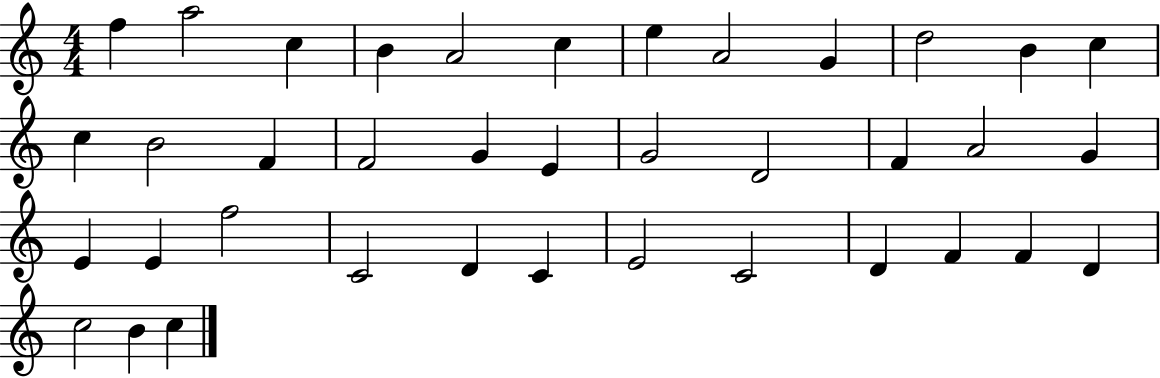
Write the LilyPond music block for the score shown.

{
  \clef treble
  \numericTimeSignature
  \time 4/4
  \key c \major
  f''4 a''2 c''4 | b'4 a'2 c''4 | e''4 a'2 g'4 | d''2 b'4 c''4 | \break c''4 b'2 f'4 | f'2 g'4 e'4 | g'2 d'2 | f'4 a'2 g'4 | \break e'4 e'4 f''2 | c'2 d'4 c'4 | e'2 c'2 | d'4 f'4 f'4 d'4 | \break c''2 b'4 c''4 | \bar "|."
}